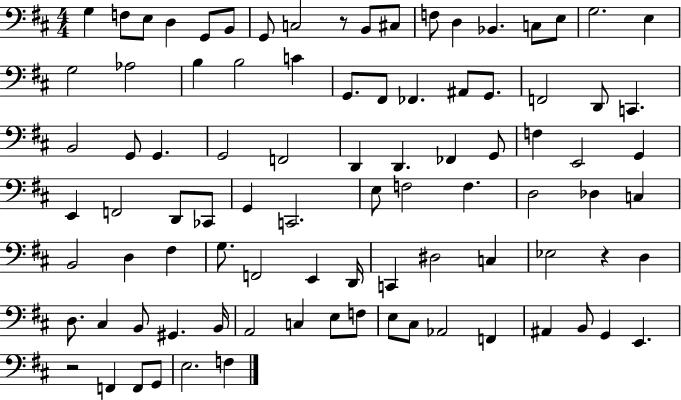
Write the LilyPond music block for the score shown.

{
  \clef bass
  \numericTimeSignature
  \time 4/4
  \key d \major
  g4 f8 e8 d4 g,8 b,8 | g,8 c2 r8 b,8 cis8 | f8 d4 bes,4. c8 e8 | g2. e4 | \break g2 aes2 | b4 b2 c'4 | g,8. fis,8 fes,4. ais,8 g,8. | f,2 d,8 c,4. | \break b,2 g,8 g,4. | g,2 f,2 | d,4 d,4. fes,4 g,8 | f4 e,2 g,4 | \break e,4 f,2 d,8 ces,8 | g,4 c,2. | e8 f2 f4. | d2 des4 c4 | \break b,2 d4 fis4 | g8. f,2 e,4 d,16 | c,4 dis2 c4 | ees2 r4 d4 | \break d8. cis4 b,8 gis,4. b,16 | a,2 c4 e8 f8 | e8 cis8 aes,2 f,4 | ais,4 b,8 g,4 e,4. | \break r2 f,4 f,8 g,8 | e2. f4 | \bar "|."
}